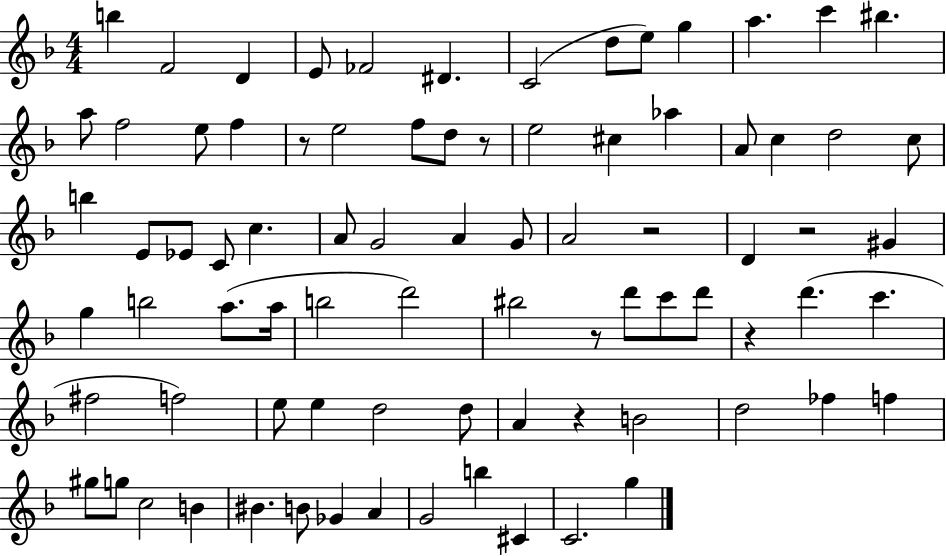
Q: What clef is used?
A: treble